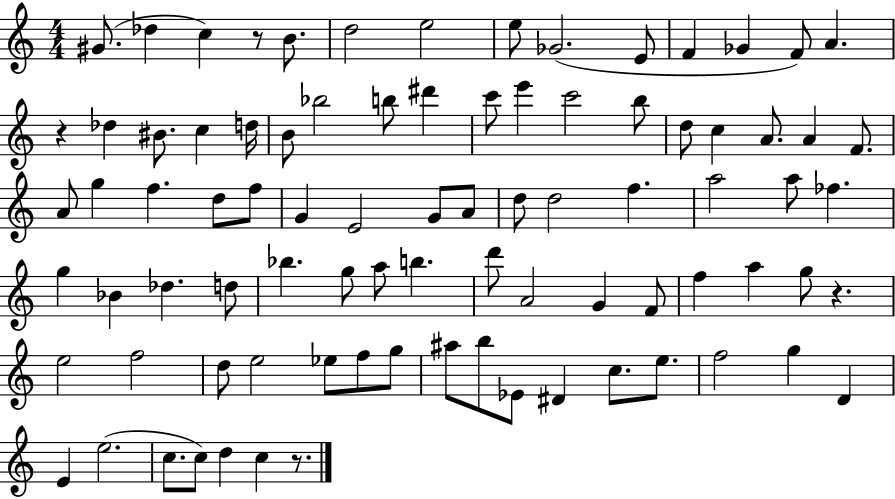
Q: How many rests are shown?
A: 4